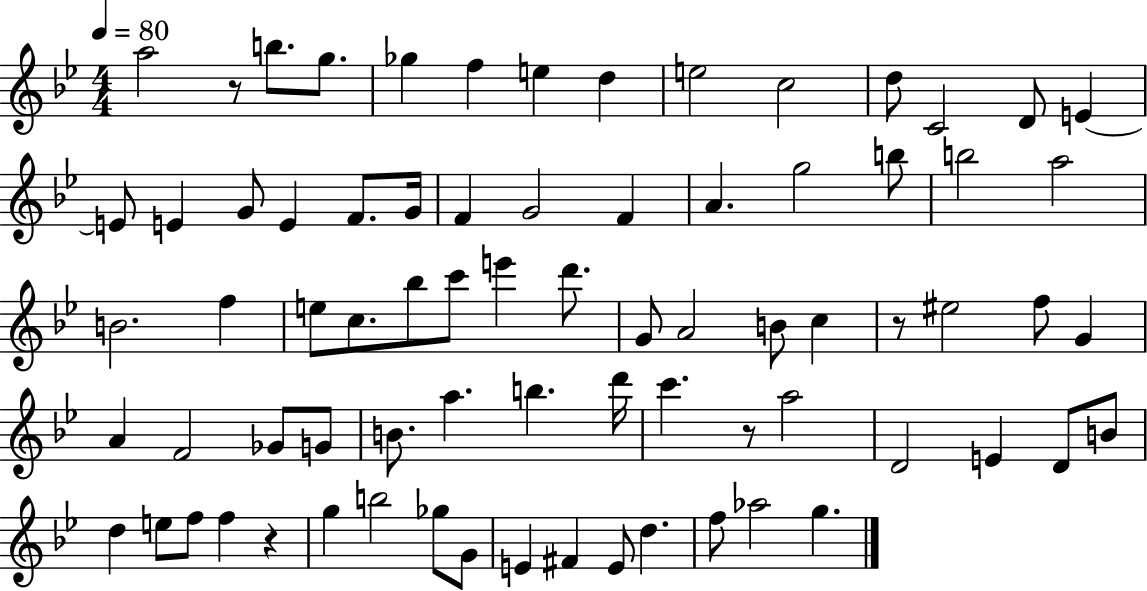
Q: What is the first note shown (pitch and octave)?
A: A5